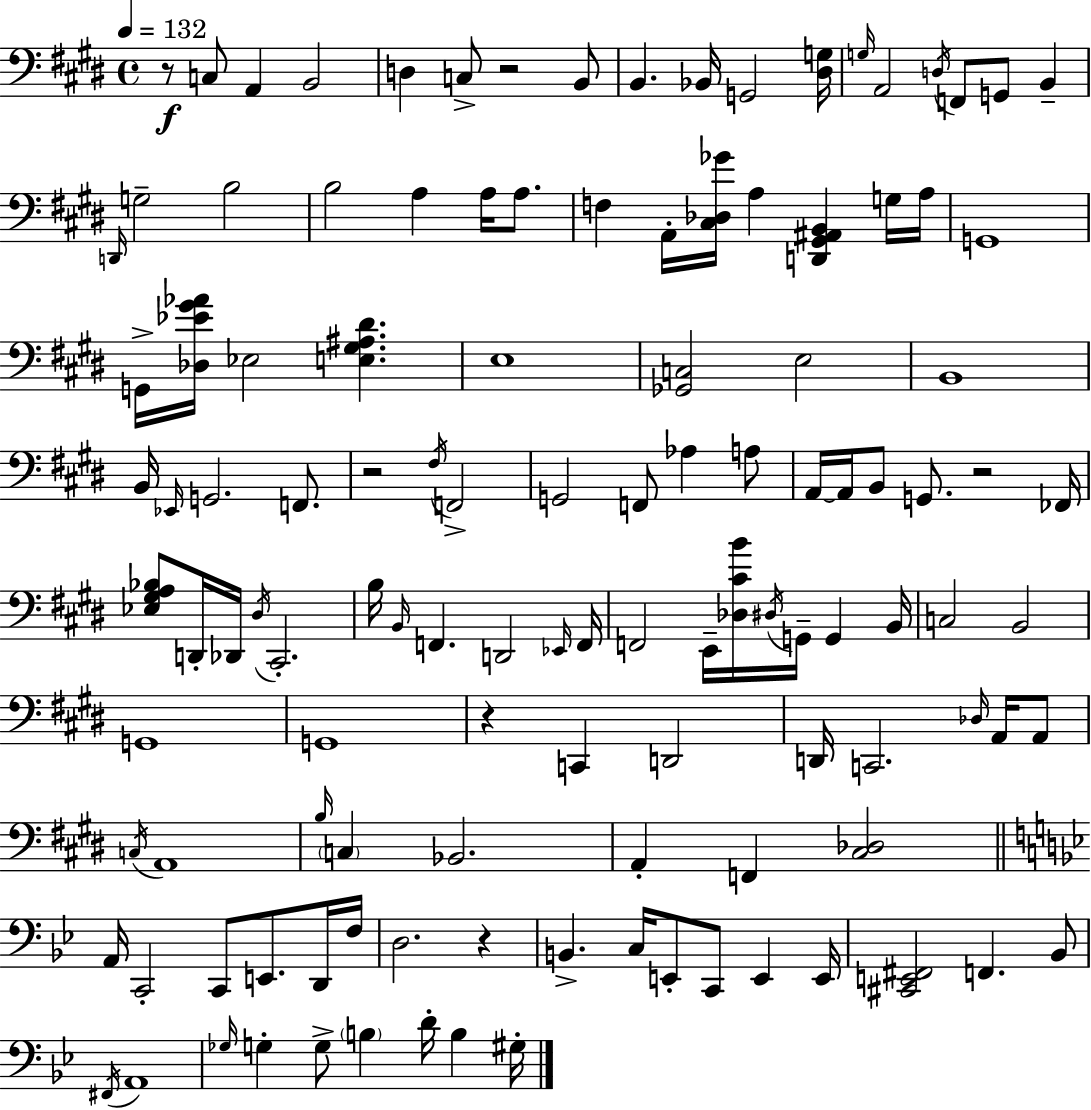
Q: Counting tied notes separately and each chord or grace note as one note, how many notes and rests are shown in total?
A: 122